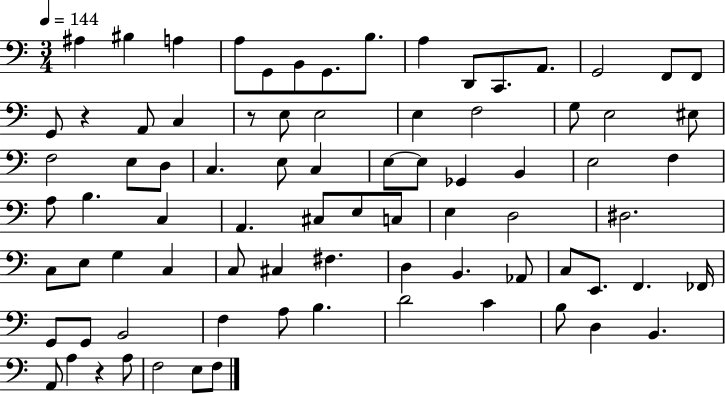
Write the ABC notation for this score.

X:1
T:
M:3/4
L:1/8
Q:1/4=144
K:C clef=bass
^A,2 ^B,2 =A,2 | A, G,, B,, G,,3/2 B,3/2 | A,2 D,, C,,3/2 A,,3/2 | G,,4 F,, F,, |
G,, z2 A,, C,2 | z E, E,4 | E,2 F,4 | G, E,4 ^E, |
F,4 E, D, | C,3 E, C,2 | E,- E, _G,,2 B,,2 | E,4 F,2 |
A, B,3 C,2 | A,,3 ^C, E, =C, | E,2 D,4 | ^D,6 |
C, E, G,2 C,2 | C, ^C,2 ^F,3 | D,2 B,,3 _A,, | C, E,,3/2 F,,3 _F,,/2 |
G,, G,, B,,4 | F,2 A, B,3 | D4 C2 | B, D,2 B,,3 |
A,, A,2 z2 A, | F,4 E, F, |]